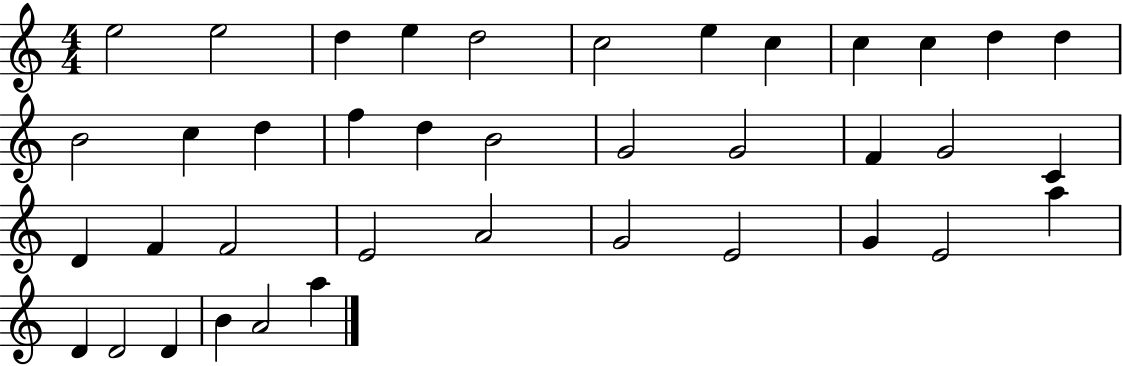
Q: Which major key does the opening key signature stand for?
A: C major